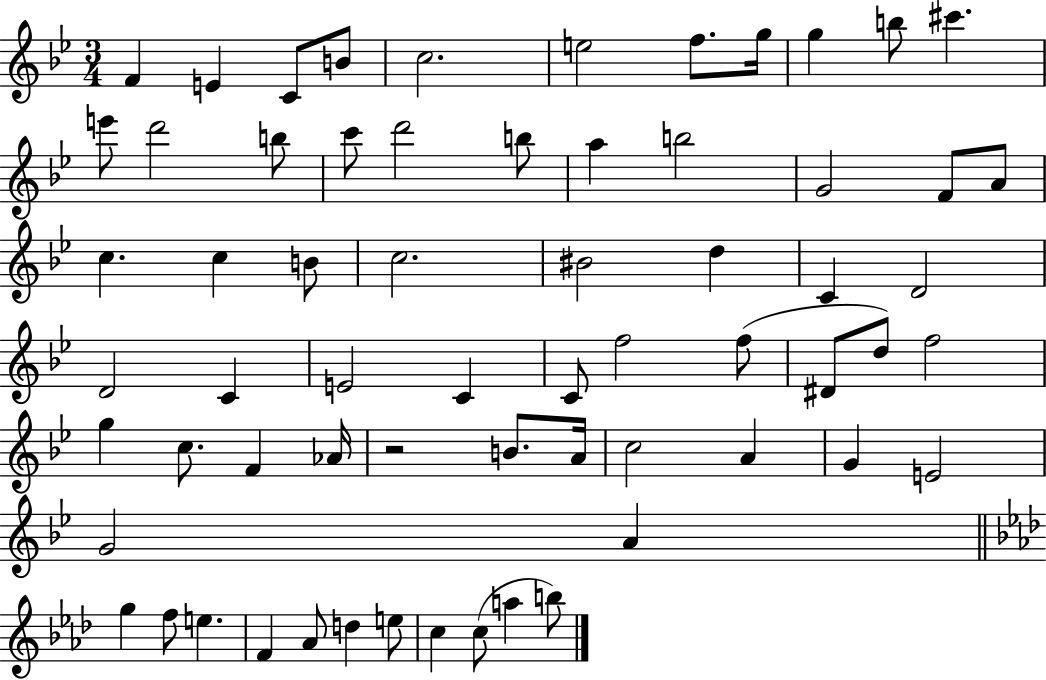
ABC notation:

X:1
T:
M:3/4
L:1/8
K:Bb
F2 =E2 C =B | c6 | =e4 f3/2 g/2 | g2 =b ^c'3 |
=e' d'4 =b | c' d'4 =b | a2 =b4 | G4 F A |
c3 c2 =B | c6 | ^B4 d2 | C2 D4 |
D4 C2 | =E4 C2 | C f4 (f | ^D =d) f4 |
g2 c3/2 F2 _A/2 | z4 =B3/2 A/2 | c4 A2 | G2 =E4 |
G4 A2 ||
K:Ab
g2 f =e3 | F2 A =d2 =e | c2 (c =a2 =b) |]